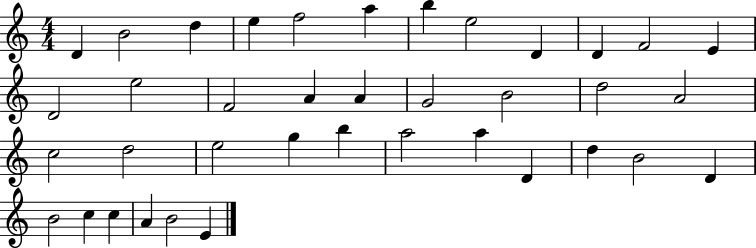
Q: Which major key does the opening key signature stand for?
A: C major